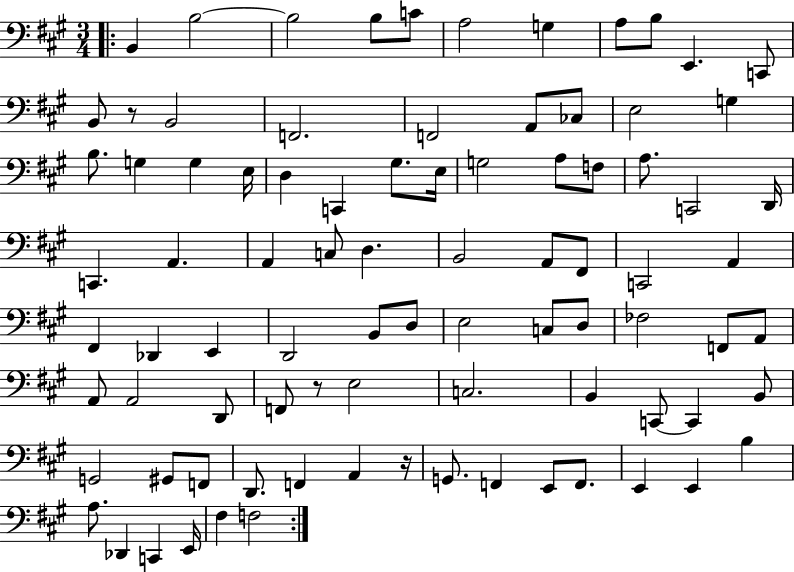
X:1
T:
M:3/4
L:1/8
K:A clef=bass
|: B,,2 B,4- | B,4 B, =C | A,4 =G,2 | A, B, E,,3 =C,, |
B,, z B,,4 | =F,,6 | =F,,4 A,, _C, | E,4 =G,2 |
B,3/2 =G,2 =G,2 E,/2 | D,2 =C,,2 G,3/2 E,/2 | =G,4 A, =F, | A,3/2 =C,,4 D,,/2 |
=C,,3 A,,3 | A,,2 =C, D,3 | B,,4 A,, F,, | =C,,4 A,,2 |
F,,2 _D,,2 E,,2 | D,,4 B,, D, | E,4 =C, D, | _F,4 =F,, A,, |
A,, A,,4 D,, | =F,, z E,4 | =C,6 | B,,2 =C,,- =C,,2 B,, |
=G,,4 ^G,, =F,, | D,,3/2 =F,,2 A,,2 z/2 | =G,,3/2 =F,,2 E,, =F,,3/2 | E,,2 E,,2 B,2 |
A,3/2 _D,,2 =C,,2 E,,/2 | F,2 =F,4 :|